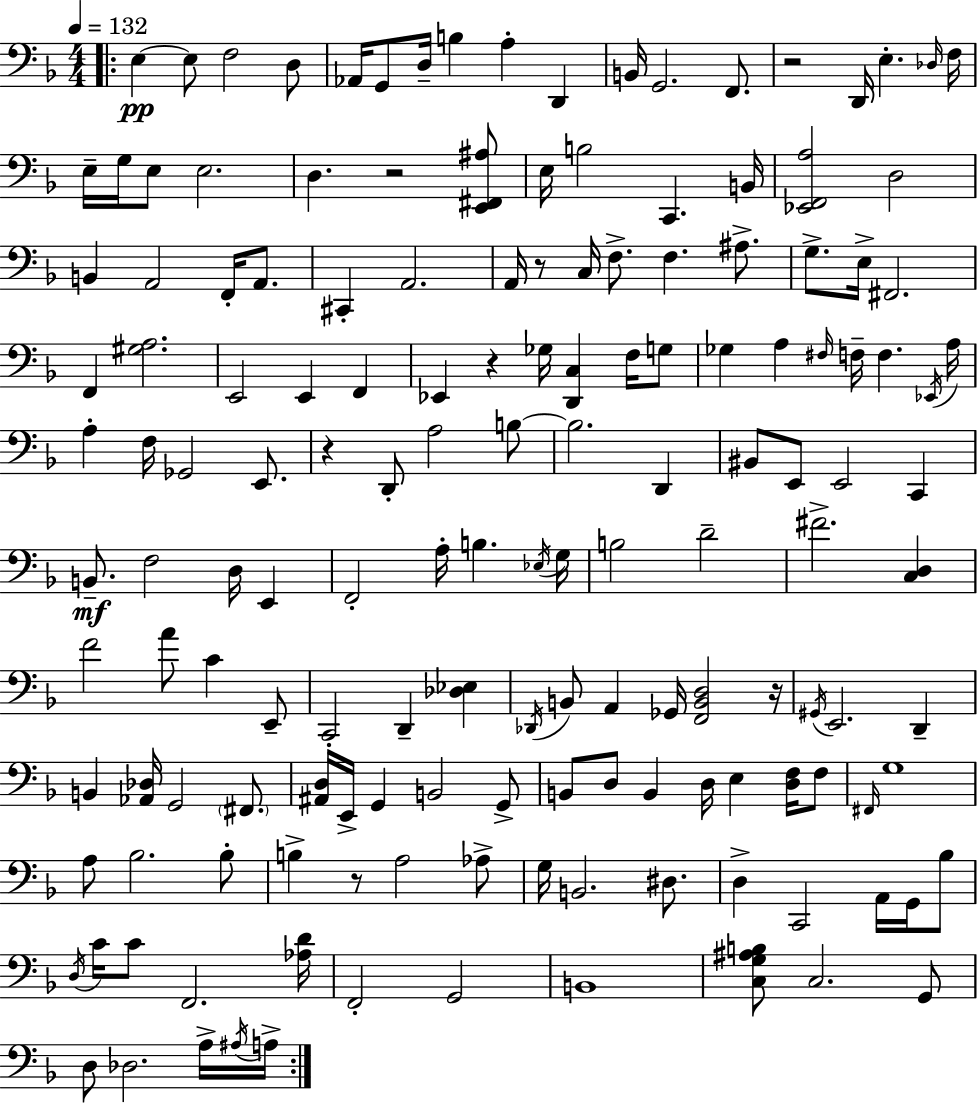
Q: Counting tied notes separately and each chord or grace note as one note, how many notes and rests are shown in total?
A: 156